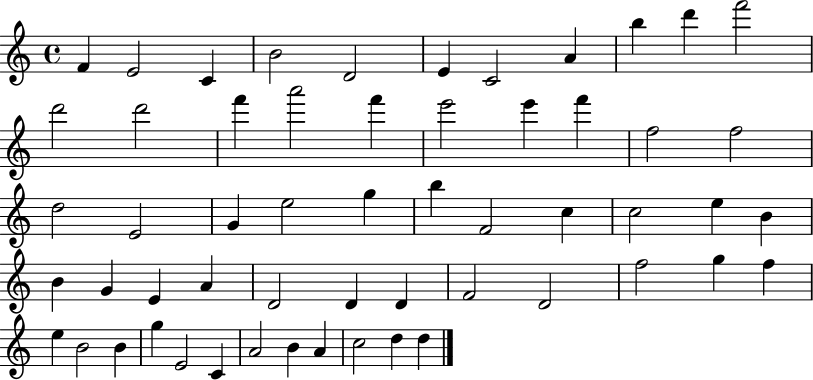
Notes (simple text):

F4/q E4/h C4/q B4/h D4/h E4/q C4/h A4/q B5/q D6/q F6/h D6/h D6/h F6/q A6/h F6/q E6/h E6/q F6/q F5/h F5/h D5/h E4/h G4/q E5/h G5/q B5/q F4/h C5/q C5/h E5/q B4/q B4/q G4/q E4/q A4/q D4/h D4/q D4/q F4/h D4/h F5/h G5/q F5/q E5/q B4/h B4/q G5/q E4/h C4/q A4/h B4/q A4/q C5/h D5/q D5/q